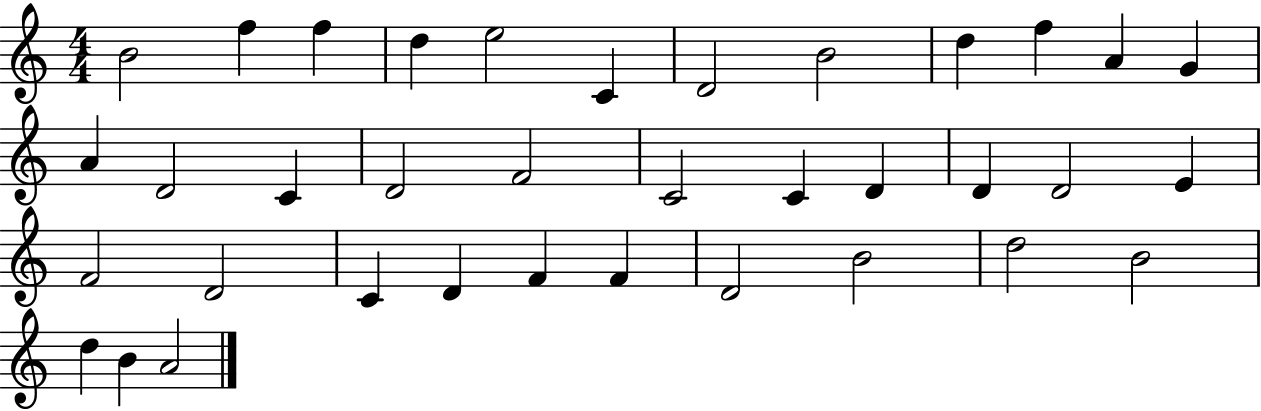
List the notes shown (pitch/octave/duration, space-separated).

B4/h F5/q F5/q D5/q E5/h C4/q D4/h B4/h D5/q F5/q A4/q G4/q A4/q D4/h C4/q D4/h F4/h C4/h C4/q D4/q D4/q D4/h E4/q F4/h D4/h C4/q D4/q F4/q F4/q D4/h B4/h D5/h B4/h D5/q B4/q A4/h